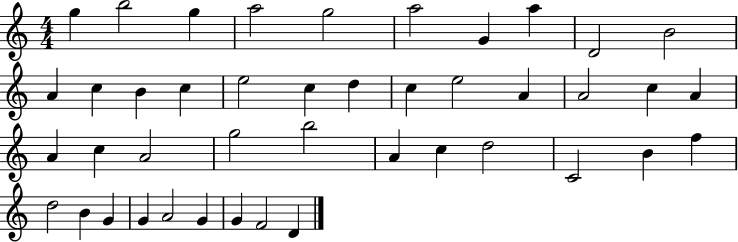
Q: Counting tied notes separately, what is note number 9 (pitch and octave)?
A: D4